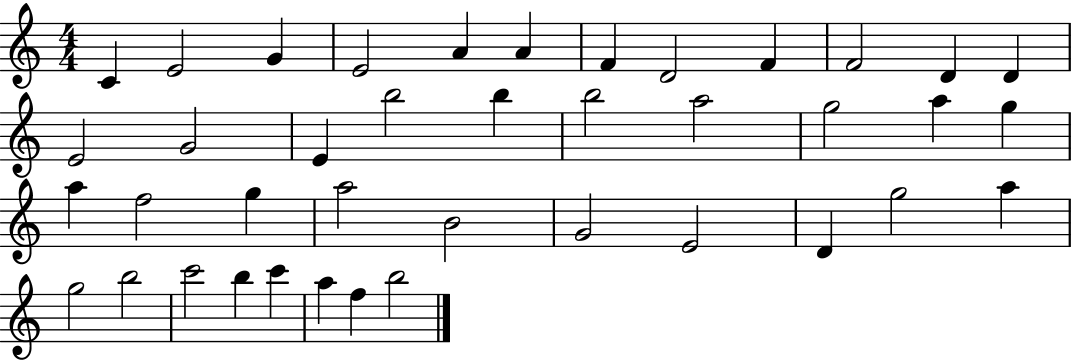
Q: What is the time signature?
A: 4/4